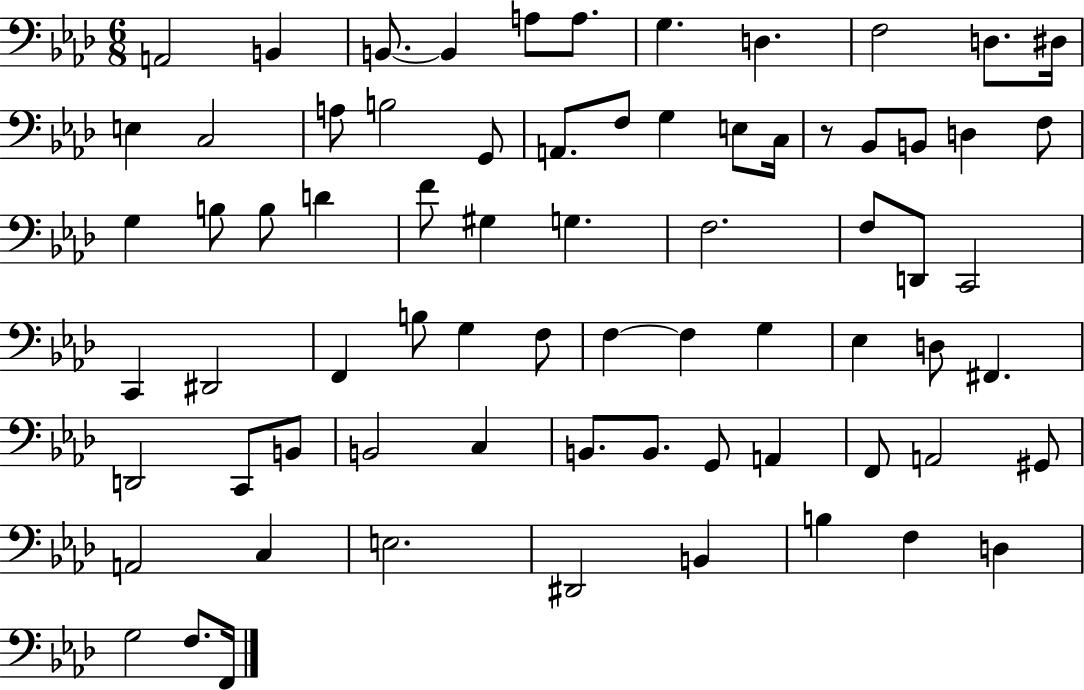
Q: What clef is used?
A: bass